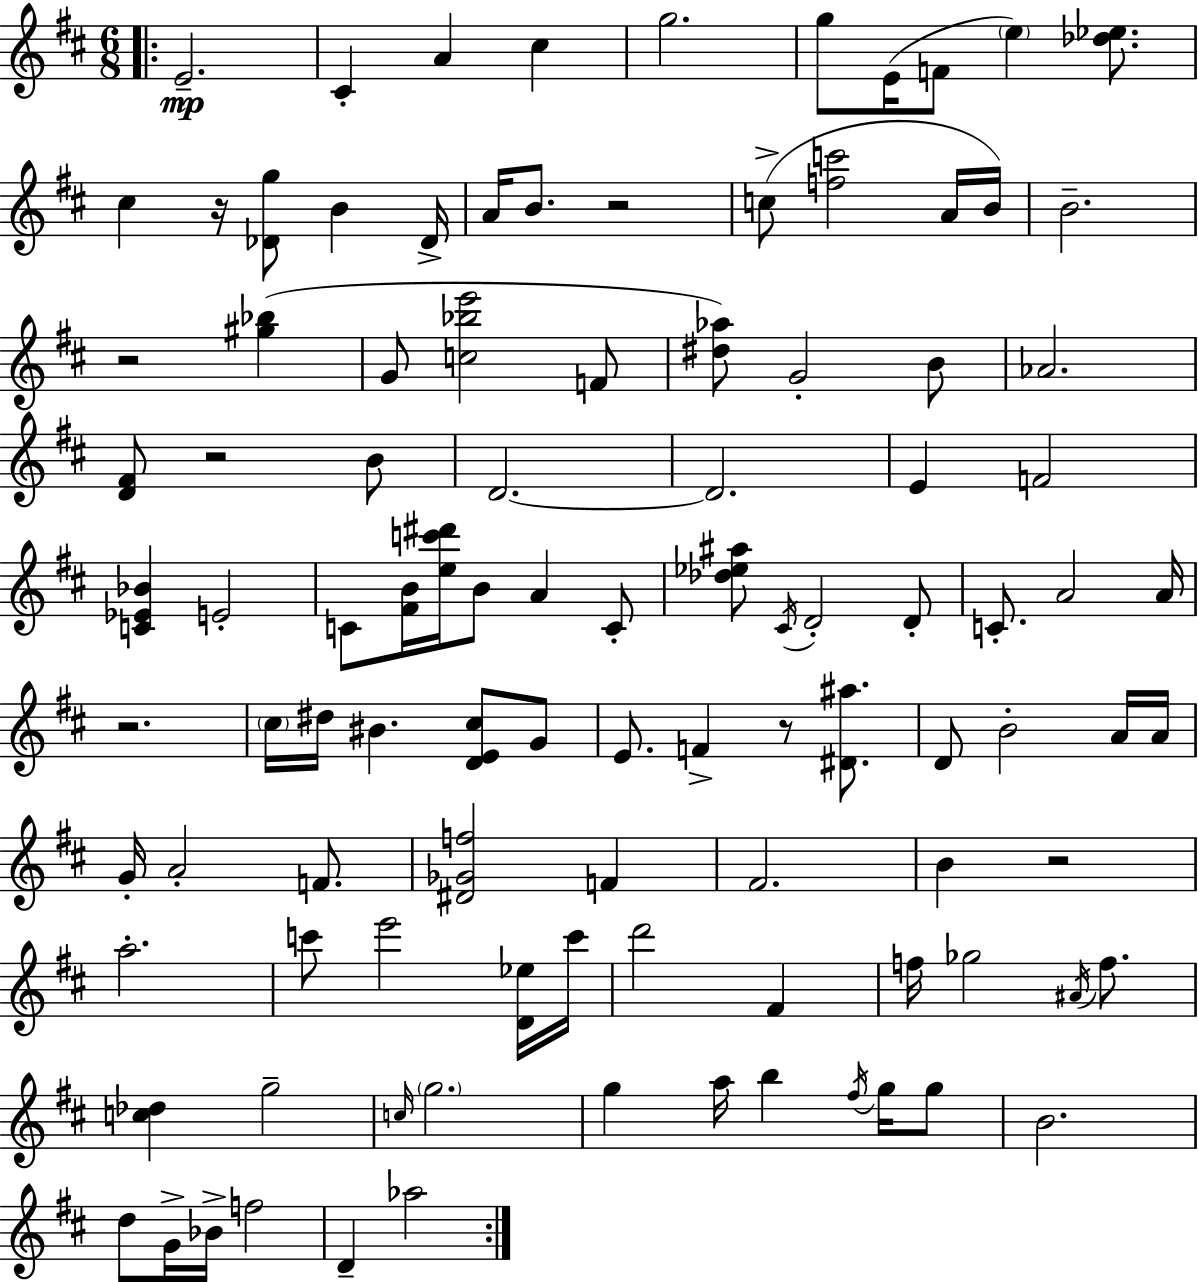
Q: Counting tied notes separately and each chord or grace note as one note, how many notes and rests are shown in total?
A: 104